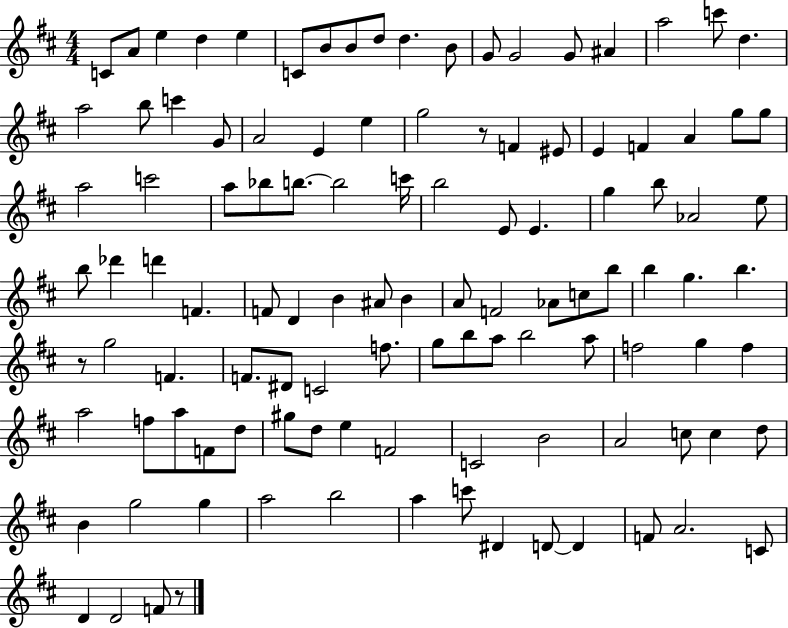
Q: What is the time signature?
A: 4/4